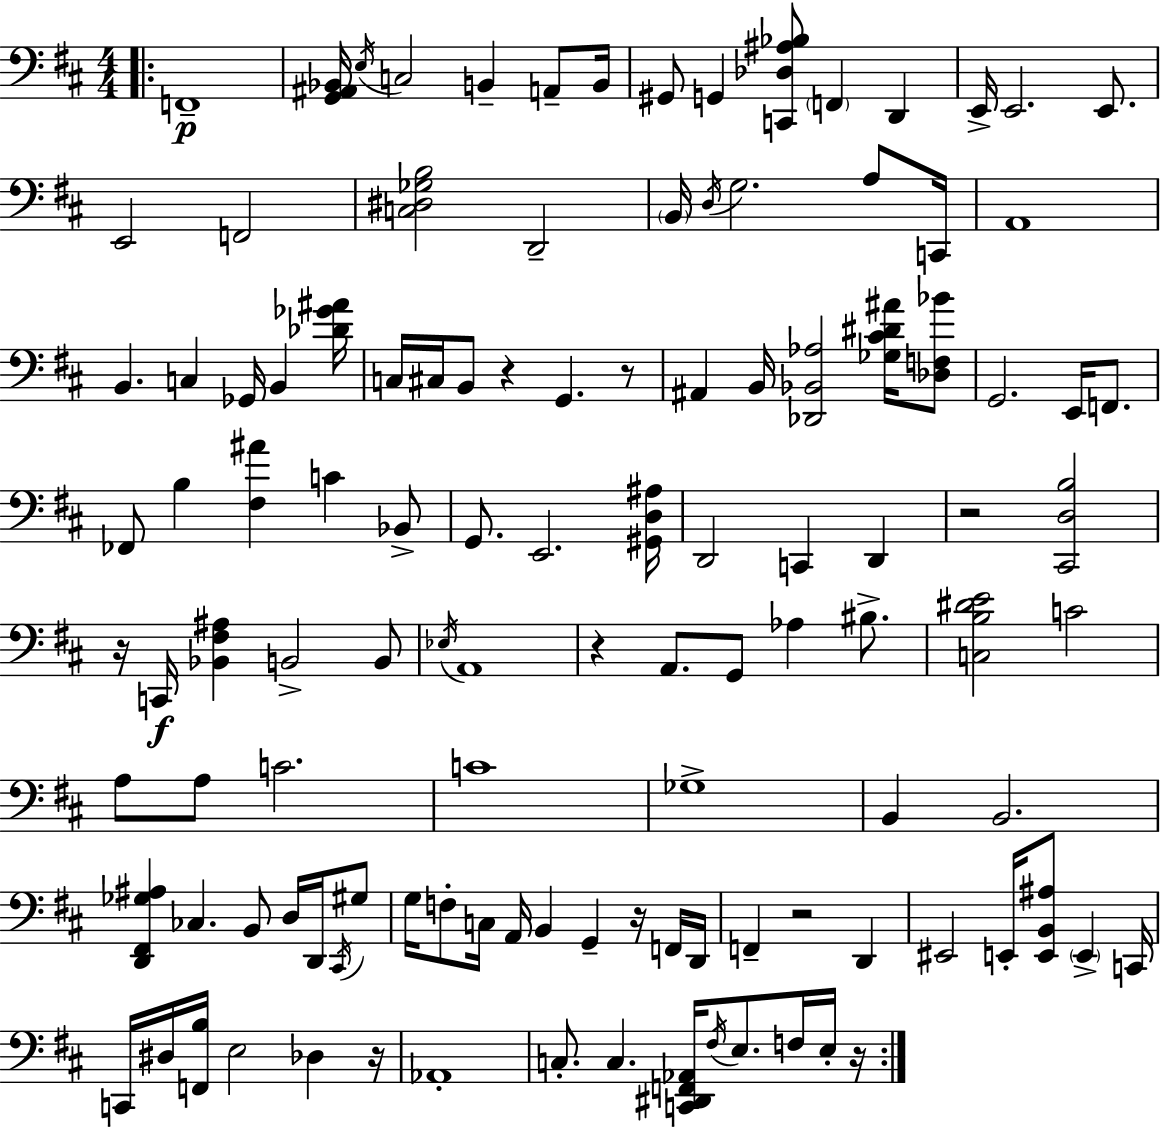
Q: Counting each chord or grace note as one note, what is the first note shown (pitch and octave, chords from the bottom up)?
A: F2